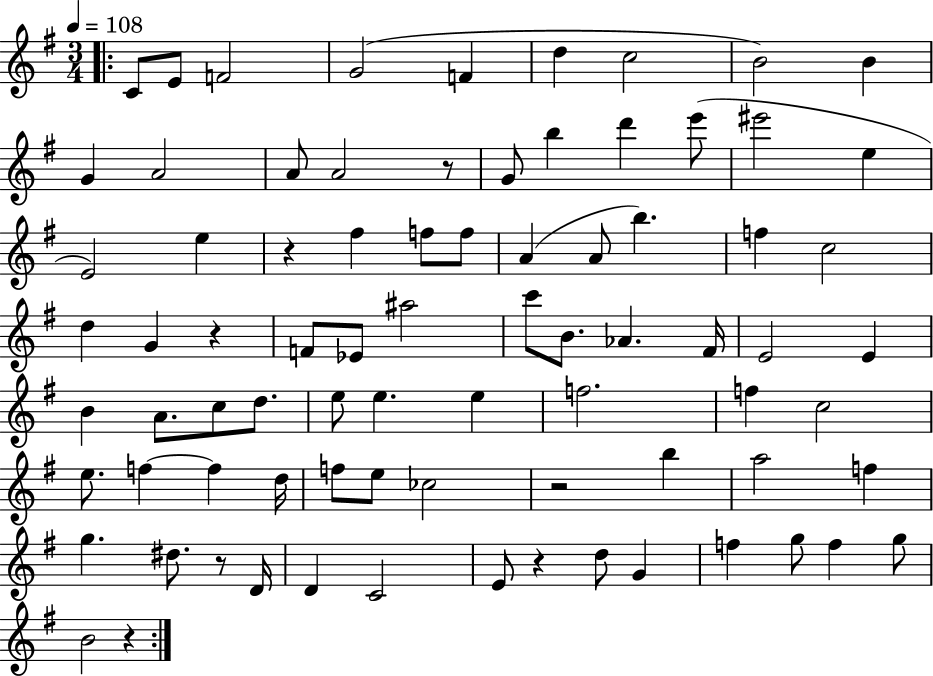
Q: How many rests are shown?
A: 7